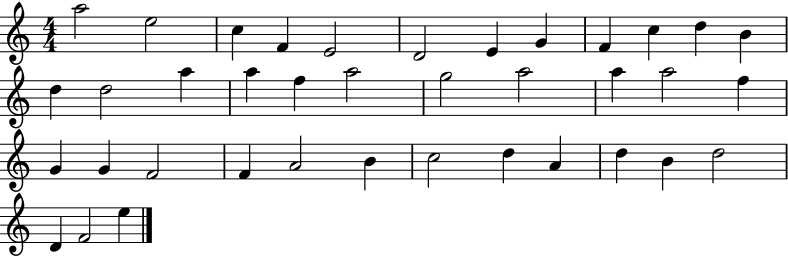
A5/h E5/h C5/q F4/q E4/h D4/h E4/q G4/q F4/q C5/q D5/q B4/q D5/q D5/h A5/q A5/q F5/q A5/h G5/h A5/h A5/q A5/h F5/q G4/q G4/q F4/h F4/q A4/h B4/q C5/h D5/q A4/q D5/q B4/q D5/h D4/q F4/h E5/q